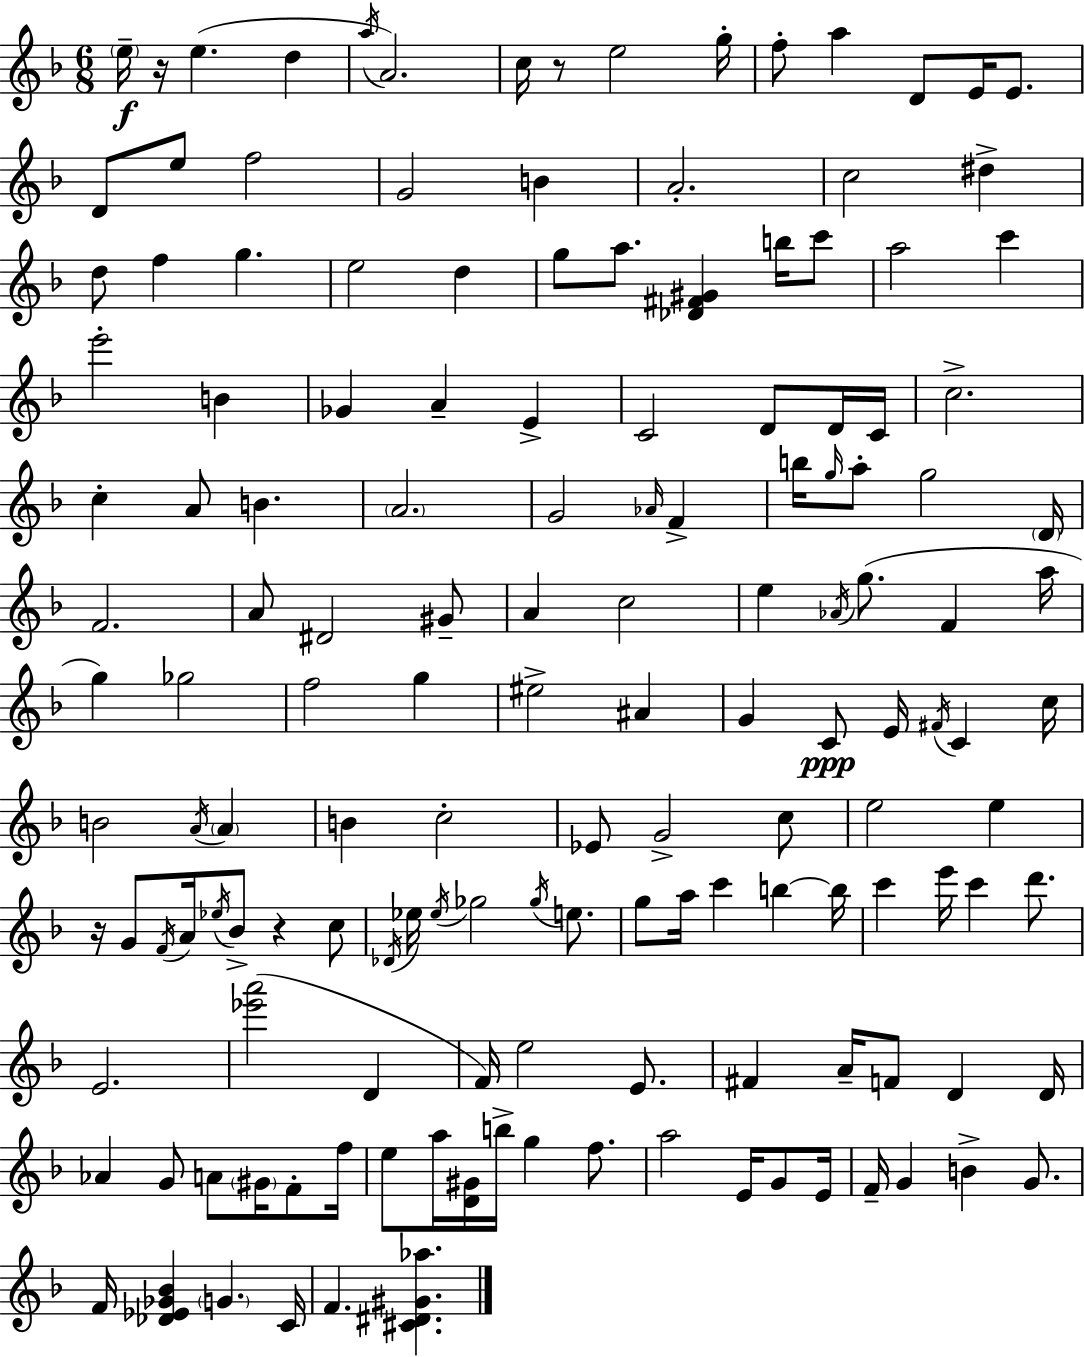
{
  \clef treble
  \numericTimeSignature
  \time 6/8
  \key d \minor
  \parenthesize e''16--\f r16 e''4.( d''4 | \acciaccatura { a''16 } a'2.) | c''16 r8 e''2 g''16-. | f''8-. a''4 d'8 e'16 e'8. | \break d'8 e''8 f''2 | g'2 b'4 | a'2.-. | c''2 dis''4-> | \break d''8 f''4 g''4. | e''2 d''4 | g''8 a''8. <des' fis' gis'>4 b''16 c'''8 | a''2 c'''4 | \break e'''2-. b'4 | ges'4 a'4-- e'4-> | c'2 d'8 d'16 c'16 | c''2.-> | \break c''4-. a'8 b'4. | \parenthesize a'2. | g'2 \grace { aes'16 } f'4-> | b''16 \grace { g''16 } a''8-. g''2 \parenthesize d'16 | \break f'2. | a'8 dis'2 gis'8-- | a'4 c''2 | e''4 \acciaccatura { aes'16 }( g''8. f'4 a''16 | \break g''4) ges''2 | f''2 g''4 | eis''2-> ais'4 | g'4 c'8\ppp e'16 \acciaccatura { fis'16 } c'4 c''16 | \break b'2 \acciaccatura { a'16 } \parenthesize a'4 | b'4 c''2-. | ees'8 g'2-> c''8 | e''2 e''4 | \break r16 g'8 \acciaccatura { f'16 } a'16 \acciaccatura { ees''16 } bes'8-> r4 c''8 | \acciaccatura { des'16 } ees''16 \acciaccatura { ees''16 } ges''2 \acciaccatura { ges''16 } e''8. | g''8 a''16 c'''4 b''4~ b''16 | c'''4 e'''16 c'''4 d'''8. | \break e'2. | <ees''' a'''>2( d'4 | f'16) e''2 e'8. | fis'4 a'16-- f'8 d'4 d'16 | \break aes'4 g'8 a'8 \parenthesize gis'16 f'8-. f''16 | e''8 a''16 <d' gis'>16 b''16-> g''4 f''8. | a''2 e'16 g'8 e'16 | f'16-- g'4 b'4-> g'8. | \break f'16 <des' ees' ges' bes'>4 \parenthesize g'4. c'16 | f'4. <cis' dis' gis' aes''>4. | \bar "|."
}